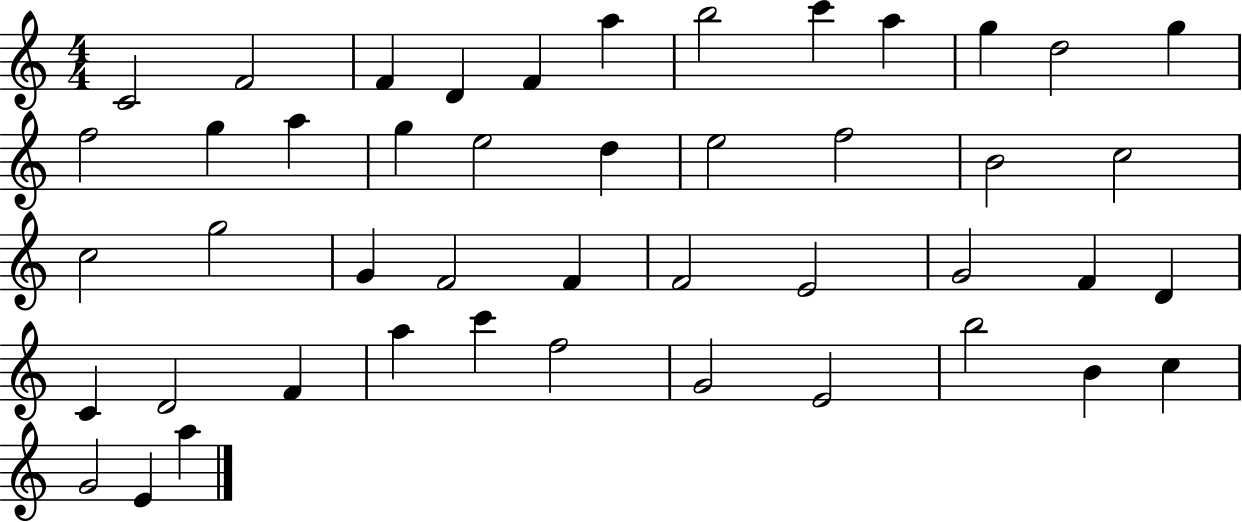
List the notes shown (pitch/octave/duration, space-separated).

C4/h F4/h F4/q D4/q F4/q A5/q B5/h C6/q A5/q G5/q D5/h G5/q F5/h G5/q A5/q G5/q E5/h D5/q E5/h F5/h B4/h C5/h C5/h G5/h G4/q F4/h F4/q F4/h E4/h G4/h F4/q D4/q C4/q D4/h F4/q A5/q C6/q F5/h G4/h E4/h B5/h B4/q C5/q G4/h E4/q A5/q